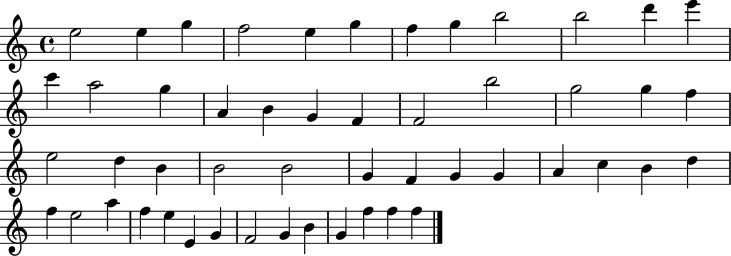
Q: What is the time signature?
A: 4/4